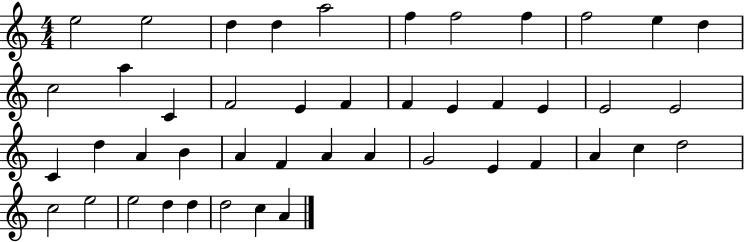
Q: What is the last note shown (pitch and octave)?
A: A4